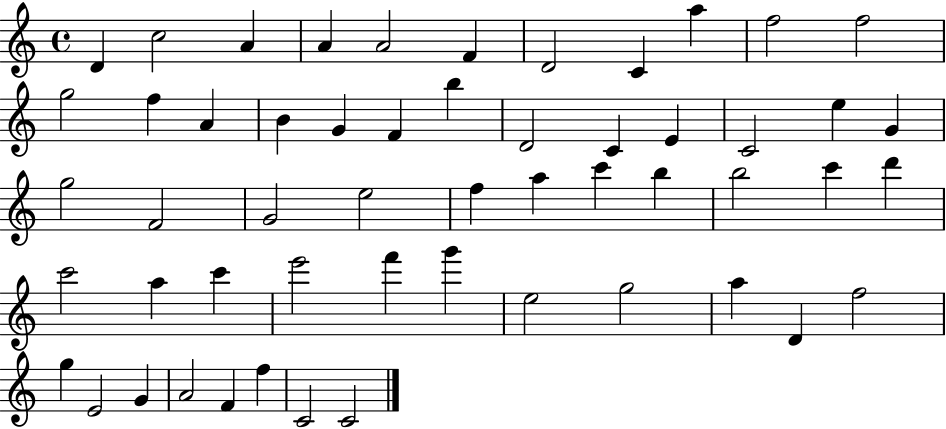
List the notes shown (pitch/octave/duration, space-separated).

D4/q C5/h A4/q A4/q A4/h F4/q D4/h C4/q A5/q F5/h F5/h G5/h F5/q A4/q B4/q G4/q F4/q B5/q D4/h C4/q E4/q C4/h E5/q G4/q G5/h F4/h G4/h E5/h F5/q A5/q C6/q B5/q B5/h C6/q D6/q C6/h A5/q C6/q E6/h F6/q G6/q E5/h G5/h A5/q D4/q F5/h G5/q E4/h G4/q A4/h F4/q F5/q C4/h C4/h